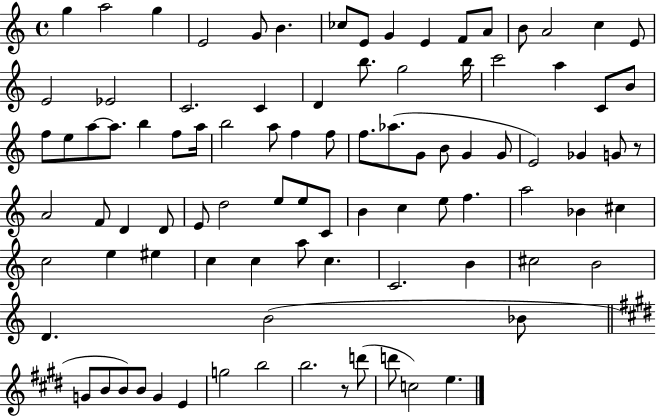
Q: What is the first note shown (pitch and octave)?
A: G5